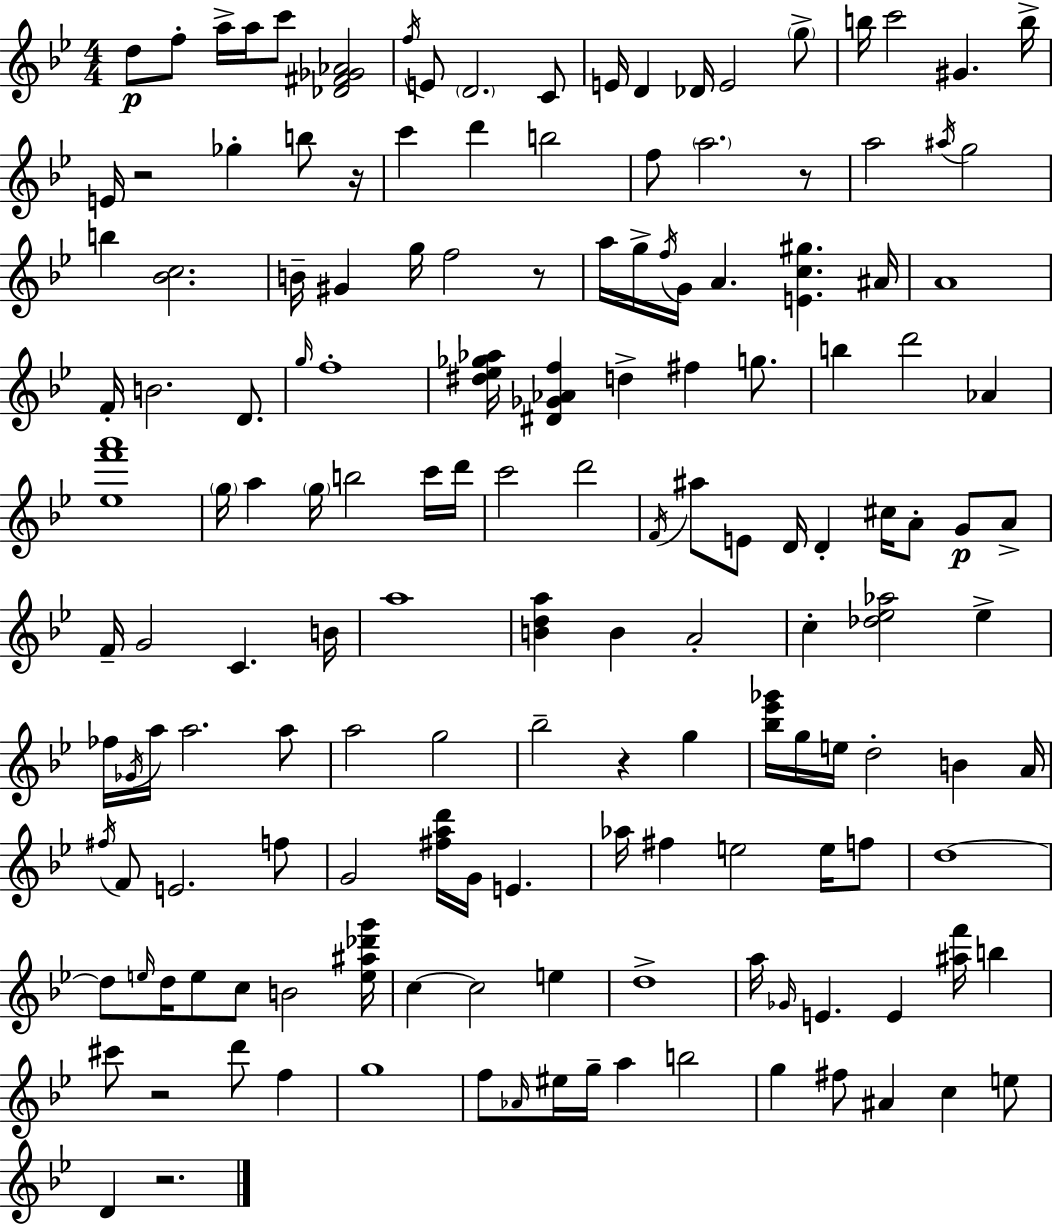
X:1
T:
M:4/4
L:1/8
K:Bb
!p!d .f !accent!a/2 a/2 c' [_D^F_G_A]4 | {/f/2} =E D6 C | =E/2 D2 _D/2 =E4 !accent!g | =b/2 c'4 ^G3 !accent!=b/2 |
=E/2 z4 ._g2 =b z/2 | c'2 d'2 =b4 | f a6 z | a4 {/^a/2} g4 |
=b2 [_Bc]6 | !tenuto!=B/2 ^G2 =g/2 f4 z | a/2 !accent!g/2 {/f/2} G/2 A3 [=Ec^g]3 ^A/2 | A8 |
.F/2 =B6 D3/2 | {g/2} .f8 | [^de_g_a]/2 [^D_G_Af]2 !accent!=d2 ^f2 =g3/2 | =b2 d'4 _A2 |
[ef'a']8 | g/2 a2 g/2 =b4 c'/2 d'/2 | c'4 d'4 | {/F/2} ^a =E D/2 .D2 ^c/2 .=A !p!G !accent!=A |
!tenuto!F/2 G4 C3 =B/2 | a8 | [=Bda]2 =B2 .A4 | .c2 [_de_a]4 !accent!e2 |
_f/2 {/_G/2} a/2 a6 a | a4 g4 | !tenuto!b4 z2 g2 | [be'_g']/2 =g/2 =e/2 .d4 =B2 A/2 |
{/^f/2} =F =E6 =f | G4 [^fad']/2 G/2 =E3 | _a/2 ^f2 =e4 =e/2 =f | d8- |
d {=e/2} d/2 =e c =B4 [=e^a_d'g']/2 | c2- c4 =e2 | !accent!d8 | a/2 {_G/2} =E3 =E2 [^af']/2 =b2 |
^c' z4 d' f2 | g8 | f {_A/2} ^e/2 !tenuto!g/2 =a2 =b4 | g2 ^f ^A2 c2 =e |
D2 z6 |]